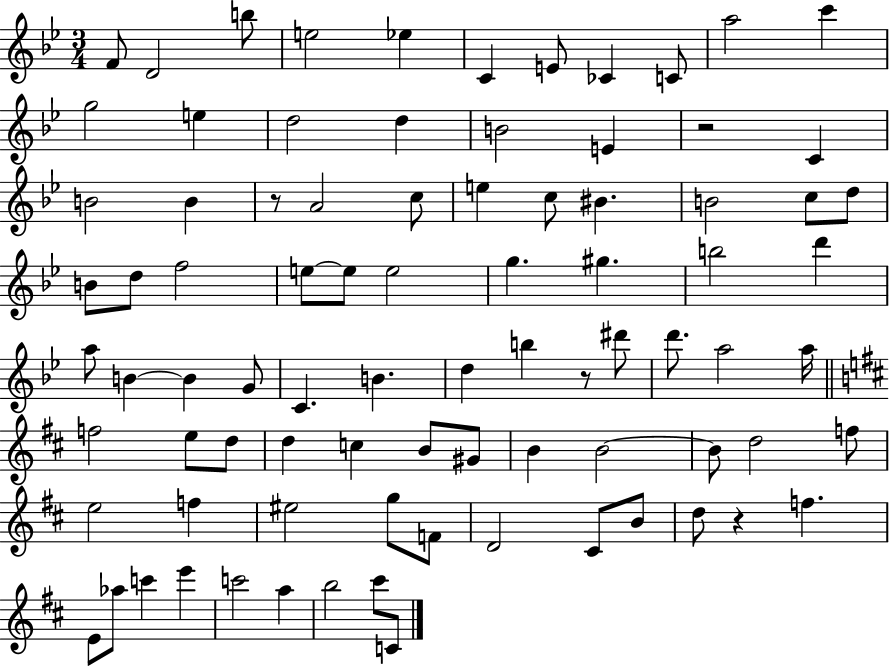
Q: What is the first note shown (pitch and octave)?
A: F4